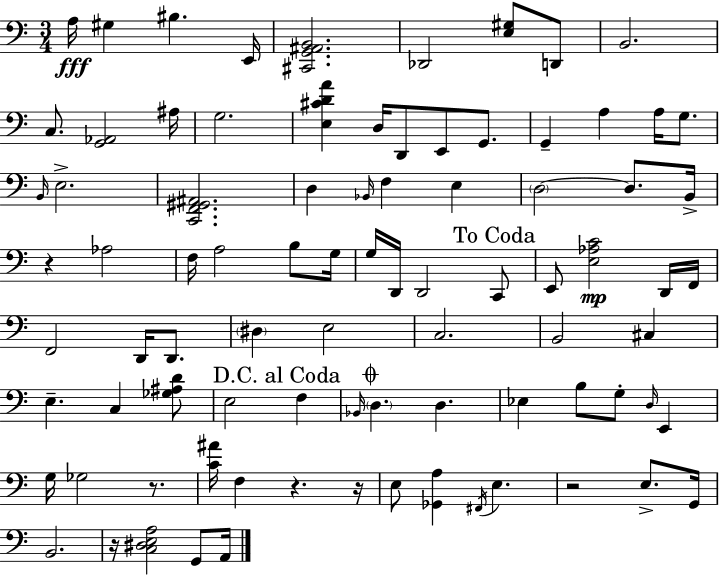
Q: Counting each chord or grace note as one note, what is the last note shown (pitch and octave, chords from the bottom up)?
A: A2